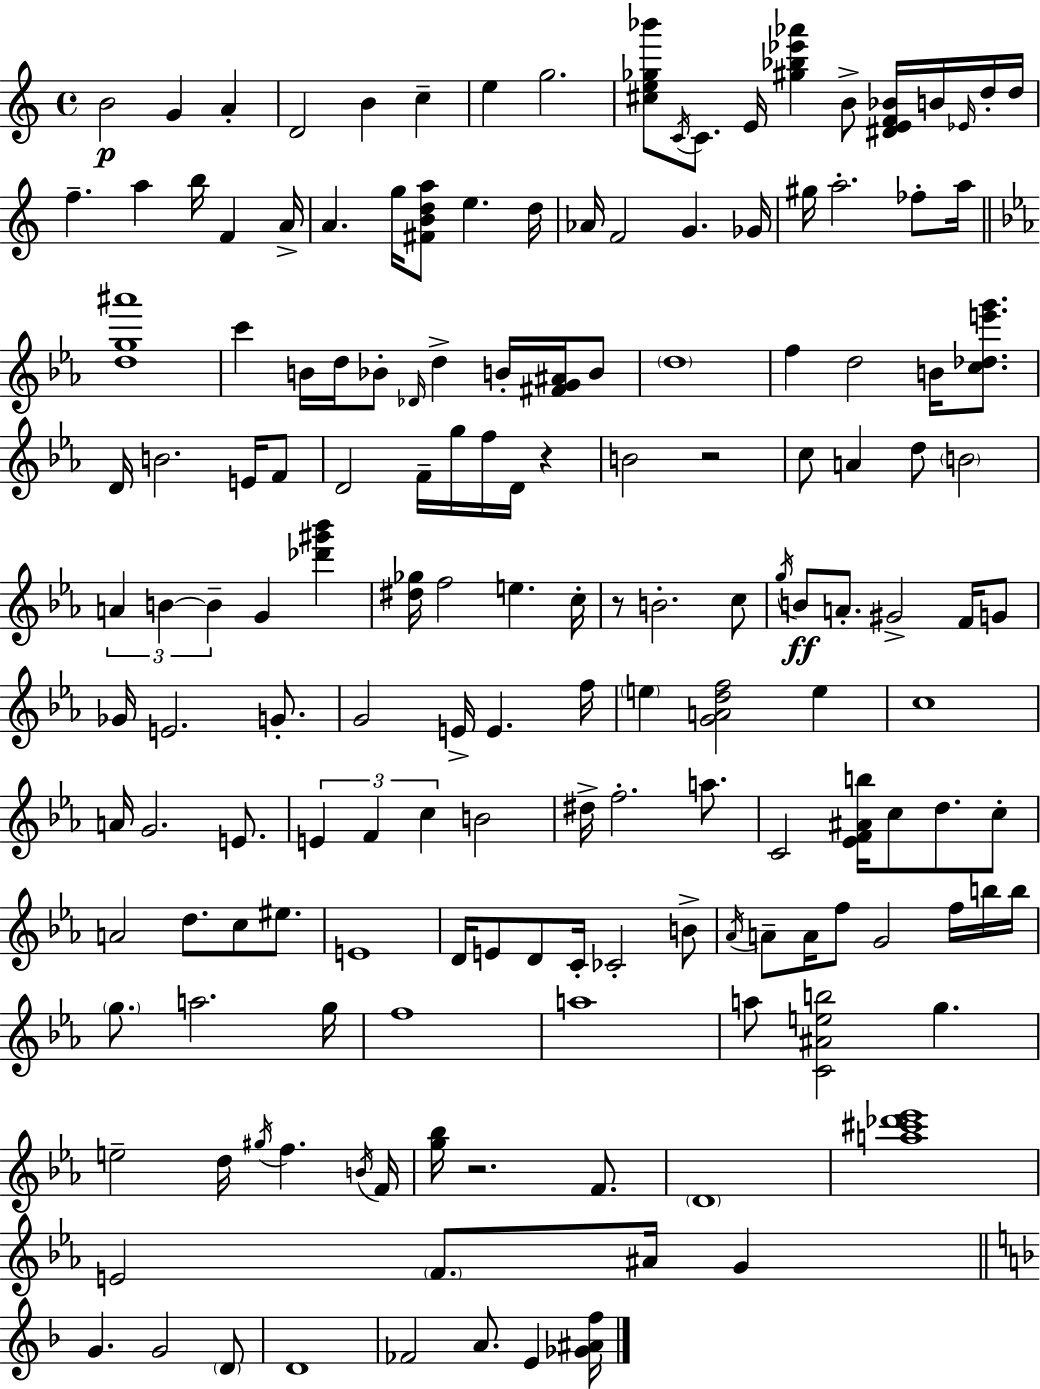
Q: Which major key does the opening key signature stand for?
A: C major